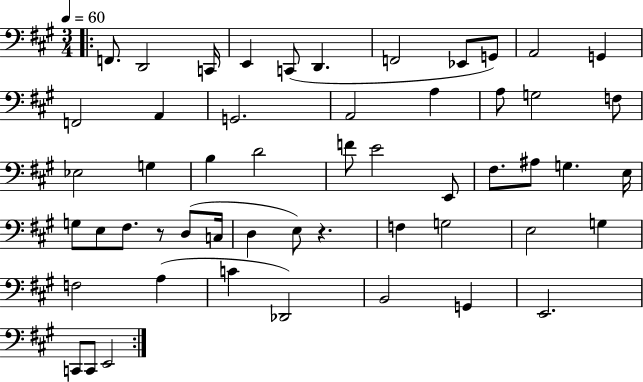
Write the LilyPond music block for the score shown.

{
  \clef bass
  \numericTimeSignature
  \time 3/4
  \key a \major
  \tempo 4 = 60
  \repeat volta 2 { \bar ".|:" f,8. d,2 c,16 | e,4 c,8( d,4. | f,2 ees,8 g,8) | a,2 g,4 | \break f,2 a,4 | g,2. | a,2 a4 | a8 g2 f8 | \break ees2 g4 | b4 d'2 | f'8 e'2 e,8 | fis8. ais8 g4. e16 | \break g8 e8 fis8. r8 d8( c16 | d4 e8) r4. | f4 g2 | e2 g4 | \break f2 a4( | c'4 des,2) | b,2 g,4 | e,2. | \break c,8 c,8 e,2 | }
}